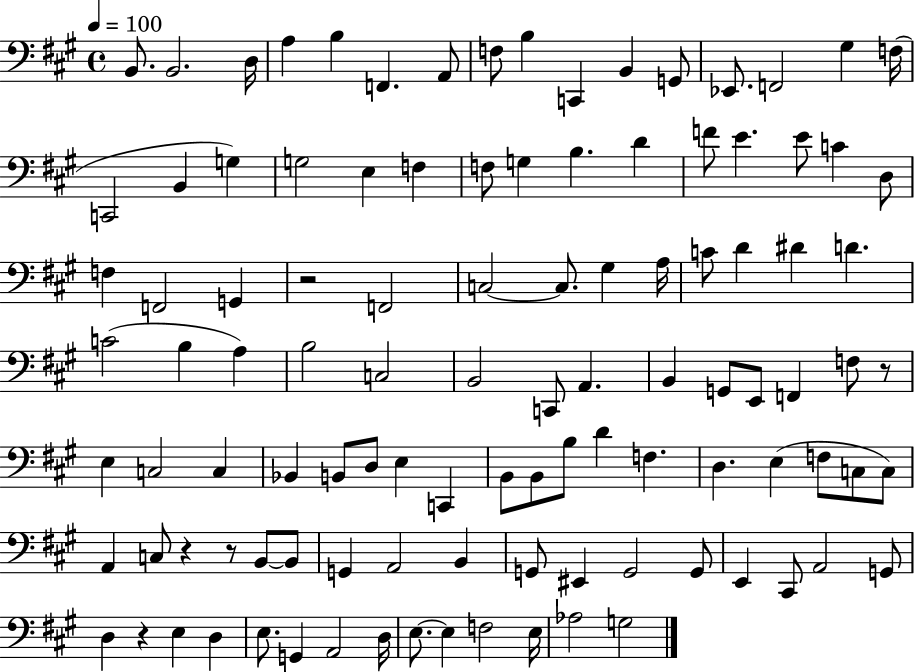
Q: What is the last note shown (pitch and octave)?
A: G3